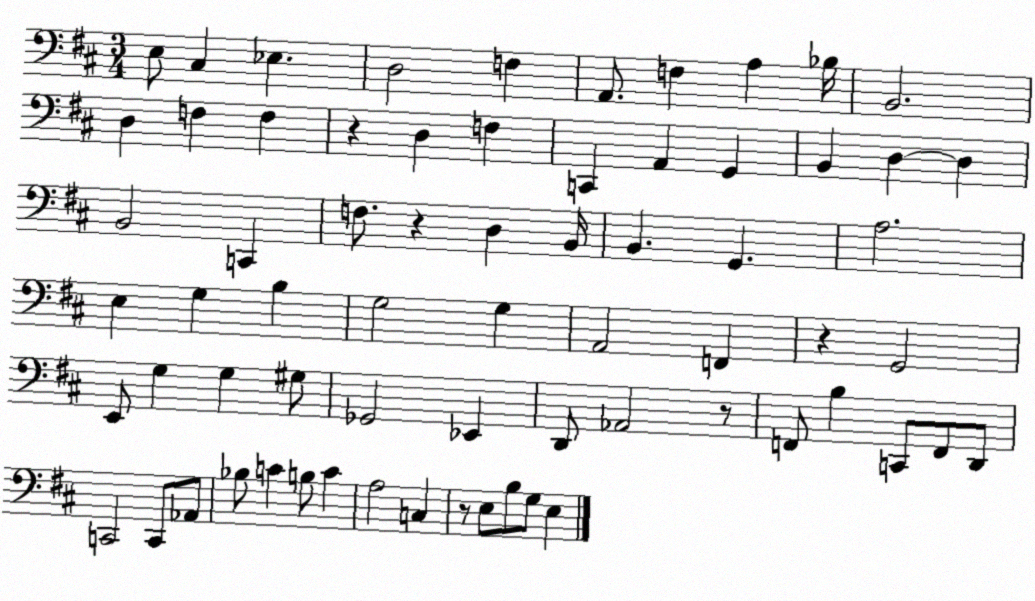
X:1
T:
M:3/4
L:1/8
K:D clef=bass
E, C,2 _E,3 | D,4 =F,2 | A,,3/2 =F,2 A,2 _B,/2 | B,,6 |
D,2 =F,2 =F,2 | z2 D,2 =F,2 | =C,,2 A,,2 G,,2 | B,,2 D,2- D,2 |
B,,4 =C,,2 | =F,3/2 z2 D,2 B,,/2 | B,,3 G,,3 | A,6 |
E,2 G,2 B,2 | G,4 G,2 | A,,4 =F,,2 | z2 G,,4 |
E,, G,2 G,2 ^G, | _G,,4 _E,,2 | D,, _A,,4 z | =F,, B,2 =C,, =F,, D,, |
=C,,4 =C,, _A,, | _B, =C2 =B, =C2 | A,4 =C,2 | z E, B, G, E,2 |]